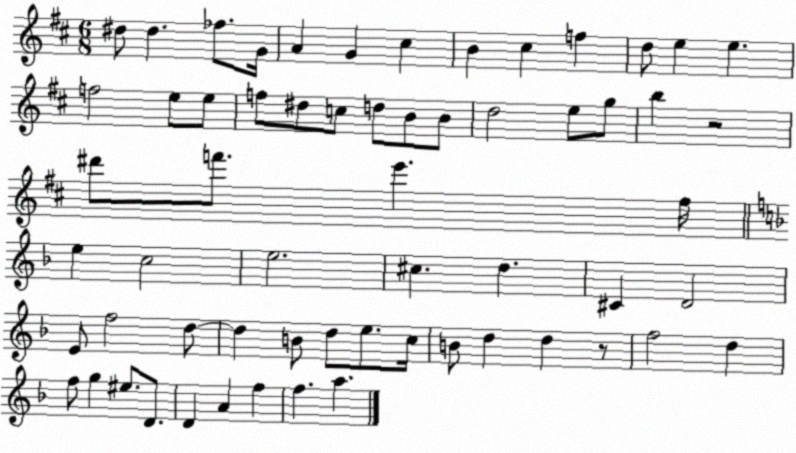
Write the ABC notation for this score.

X:1
T:
M:6/8
L:1/8
K:D
^d ^d3 _f3/2 G/2 | A2 G2 c2 | B2 c2 =f2 | d e2 e3 |
=f4 e e | =f ^d =c =d B B | d4 e g | b2 z4 |
^d' =f'3/2 e'3 ^f/2 ||
K:Dm
e2 c4 | e6 | ^c3 d3 | ^C2 D4 |
E f4 d- | d2 =B d e3/2 c/2 | =B d2 d2 z | f4 d2 |
f g2 ^e3/2 D3/2 | D2 A2 f2 | f3 a3 |]